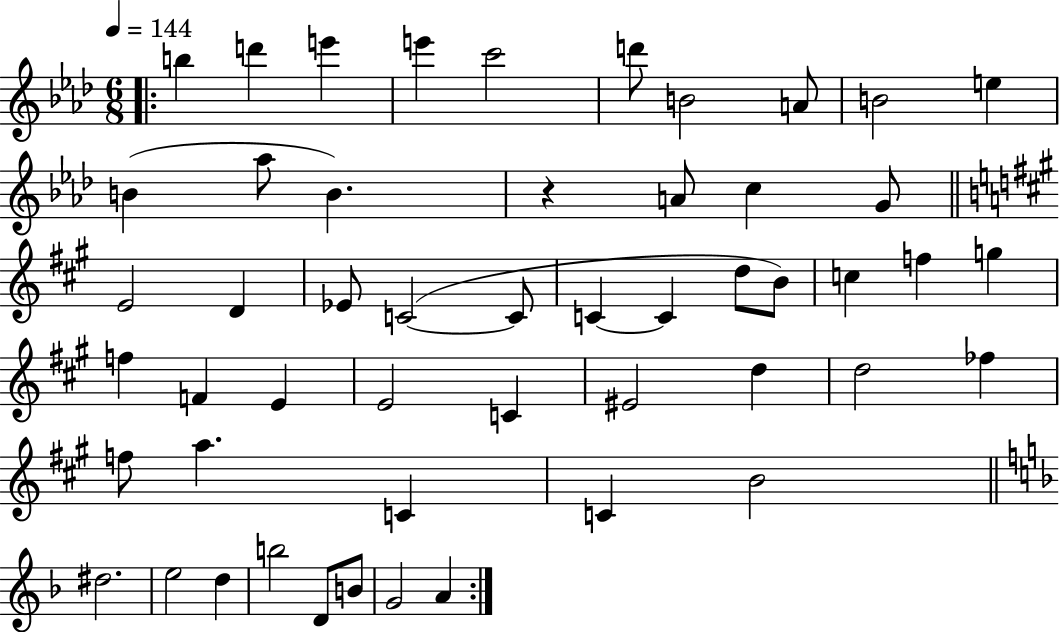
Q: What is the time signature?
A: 6/8